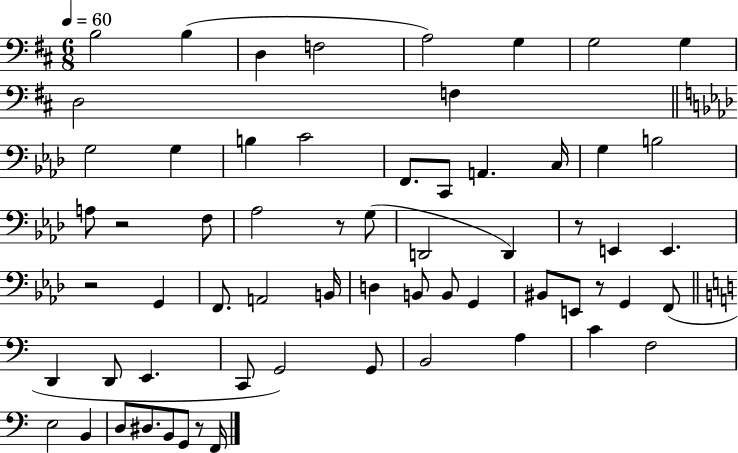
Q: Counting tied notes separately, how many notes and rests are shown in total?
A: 63